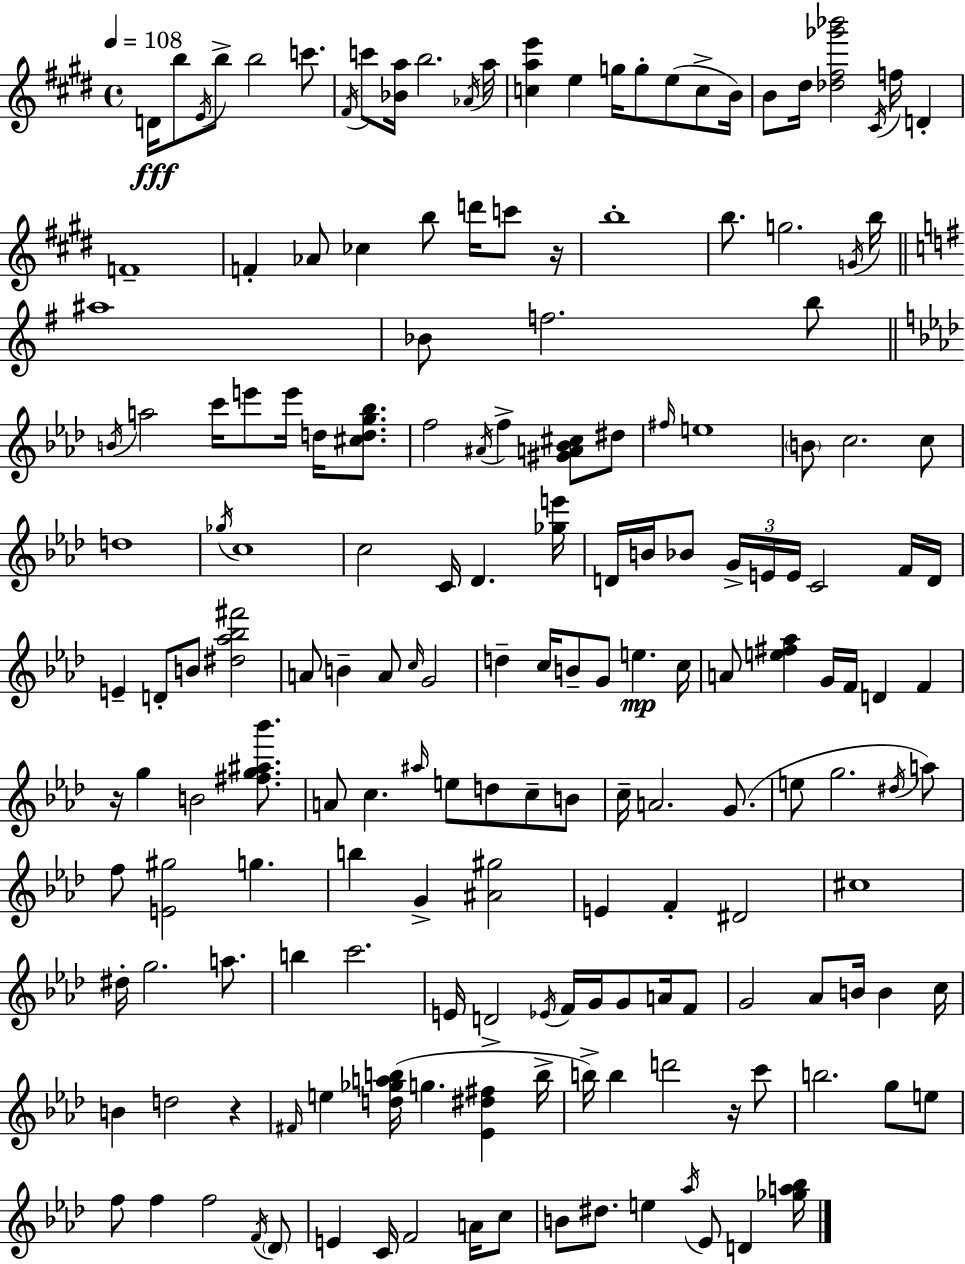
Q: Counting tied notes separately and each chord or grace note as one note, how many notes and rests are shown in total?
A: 176